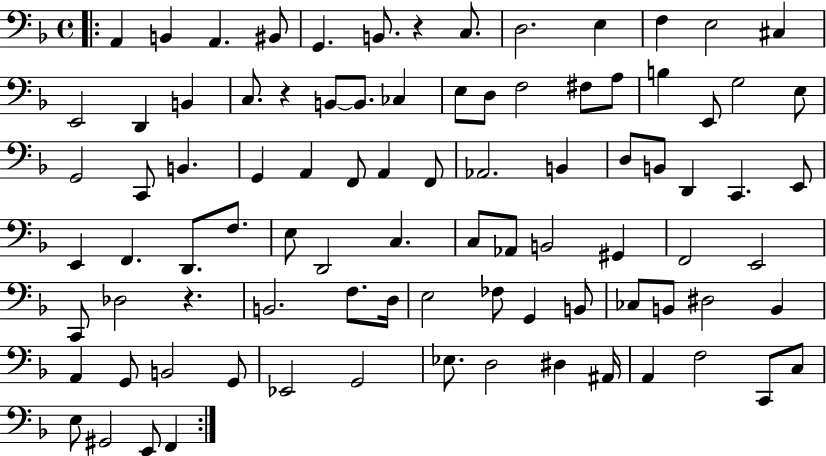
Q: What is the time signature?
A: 4/4